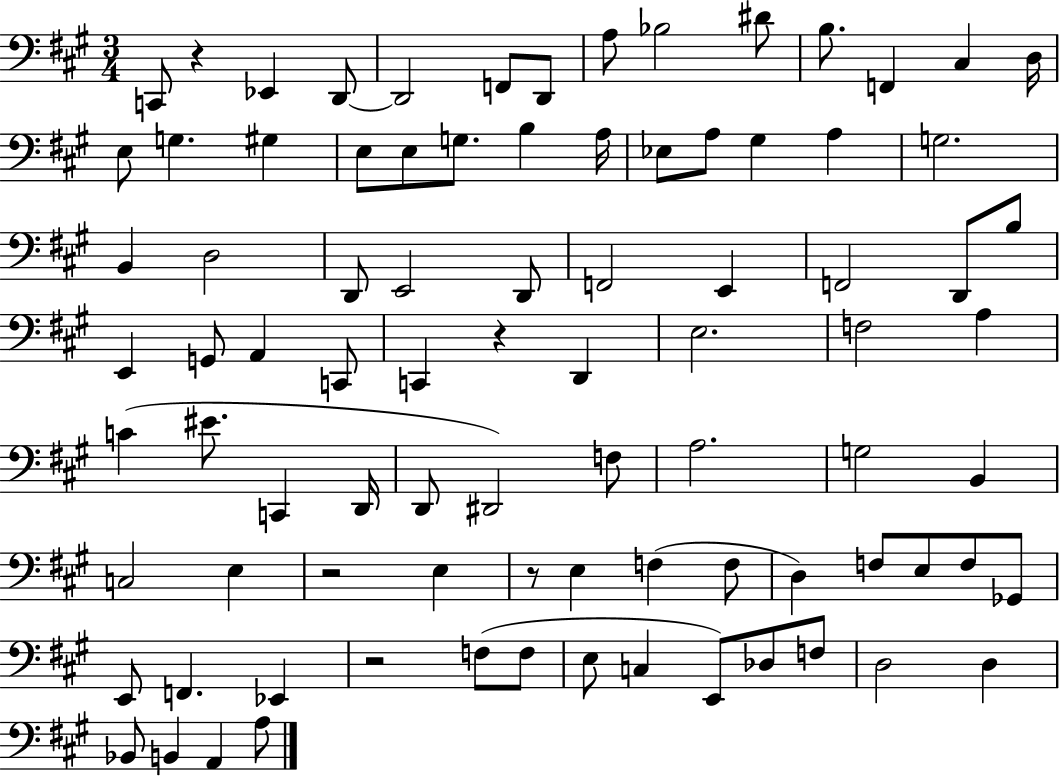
C2/e R/q Eb2/q D2/e D2/h F2/e D2/e A3/e Bb3/h D#4/e B3/e. F2/q C#3/q D3/s E3/e G3/q. G#3/q E3/e E3/e G3/e. B3/q A3/s Eb3/e A3/e G#3/q A3/q G3/h. B2/q D3/h D2/e E2/h D2/e F2/h E2/q F2/h D2/e B3/e E2/q G2/e A2/q C2/e C2/q R/q D2/q E3/h. F3/h A3/q C4/q E#4/e. C2/q D2/s D2/e D#2/h F3/e A3/h. G3/h B2/q C3/h E3/q R/h E3/q R/e E3/q F3/q F3/e D3/q F3/e E3/e F3/e Gb2/e E2/e F2/q. Eb2/q R/h F3/e F3/e E3/e C3/q E2/e Db3/e F3/e D3/h D3/q Bb2/e B2/q A2/q A3/e